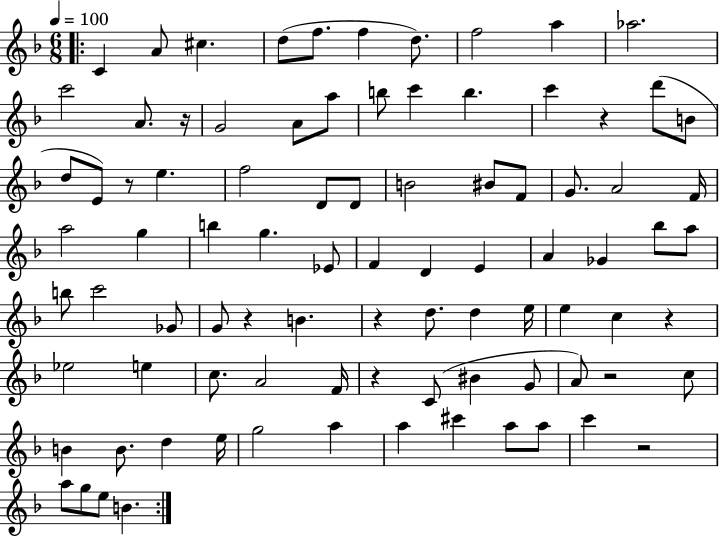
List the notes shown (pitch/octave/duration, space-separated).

C4/q A4/e C#5/q. D5/e F5/e. F5/q D5/e. F5/h A5/q Ab5/h. C6/h A4/e. R/s G4/h A4/e A5/e B5/e C6/q B5/q. C6/q R/q D6/e B4/e D5/e E4/e R/e E5/q. F5/h D4/e D4/e B4/h B#4/e F4/e G4/e. A4/h F4/s A5/h G5/q B5/q G5/q. Eb4/e F4/q D4/q E4/q A4/q Gb4/q Bb5/e A5/e B5/e C6/h Gb4/e G4/e R/q B4/q. R/q D5/e. D5/q E5/s E5/q C5/q R/q Eb5/h E5/q C5/e. A4/h F4/s R/q C4/e B#4/q G4/e A4/e R/h C5/e B4/q B4/e. D5/q E5/s G5/h A5/q A5/q C#6/q A5/e A5/e C6/q R/h A5/e G5/e E5/e B4/q.